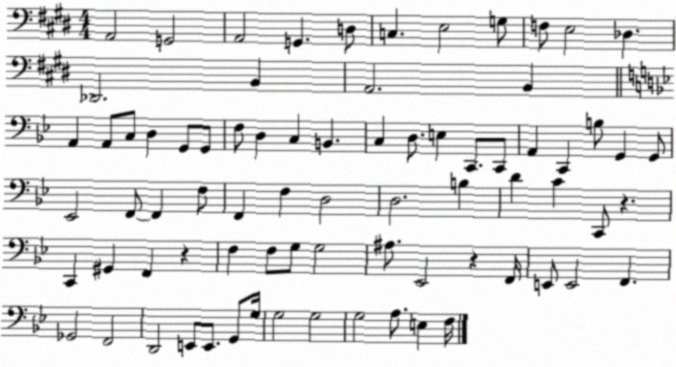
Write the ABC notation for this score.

X:1
T:
M:4/4
L:1/8
K:E clef=bass
A,,4 =G,,4 | A,,4 =G,,3 =D, | =C,3 E,4 =G, | =F, E,4 _D,3 |
_D,,6 B,,2 | A,,6 B,,2 ||
K:Bb clef=bass
A,,2 A,, C, D,2 G,, G,, | F, D,2 C,2 =B,,3 | C,2 D,3/2 =E,2 C,,3/2 C,, | A,,2 C,,2 =B, G,,2 G,, |
E,,4 F,,- F,,2 F, | F,,2 F,2 D,4 | D,6 =B,2 | D2 C2 C,, z3 |
C,,2 ^G,,2 F,,2 z2 | F,2 F, G, G,4 | ^A,3/2 E,,4 z2 F,,/2 | =E,, =E,,4 F,,3 |
_G,,4 F,,4 | D,,4 =E,, =E,,3/2 G,, G,/2 | G,4 G,4 | G,4 A,3/2 =E,2 F,/2 |]